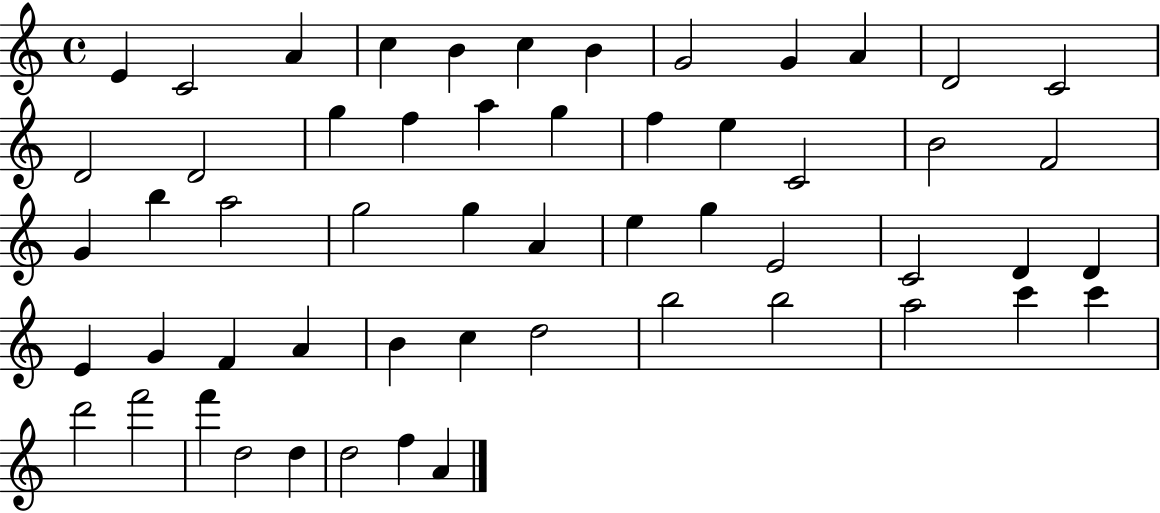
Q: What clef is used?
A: treble